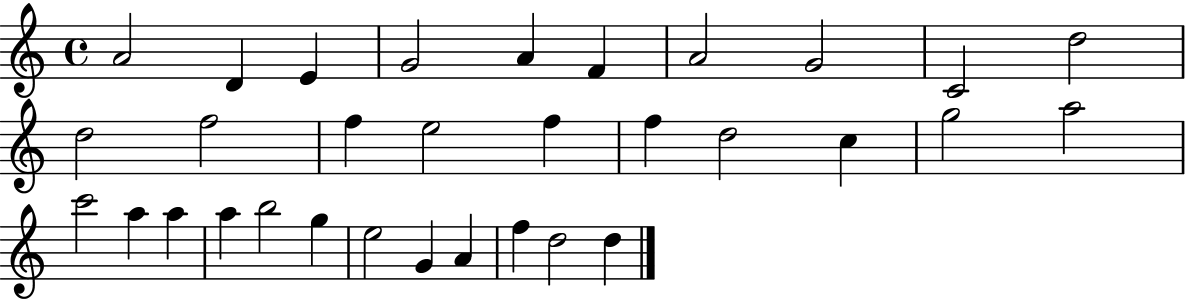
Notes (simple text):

A4/h D4/q E4/q G4/h A4/q F4/q A4/h G4/h C4/h D5/h D5/h F5/h F5/q E5/h F5/q F5/q D5/h C5/q G5/h A5/h C6/h A5/q A5/q A5/q B5/h G5/q E5/h G4/q A4/q F5/q D5/h D5/q